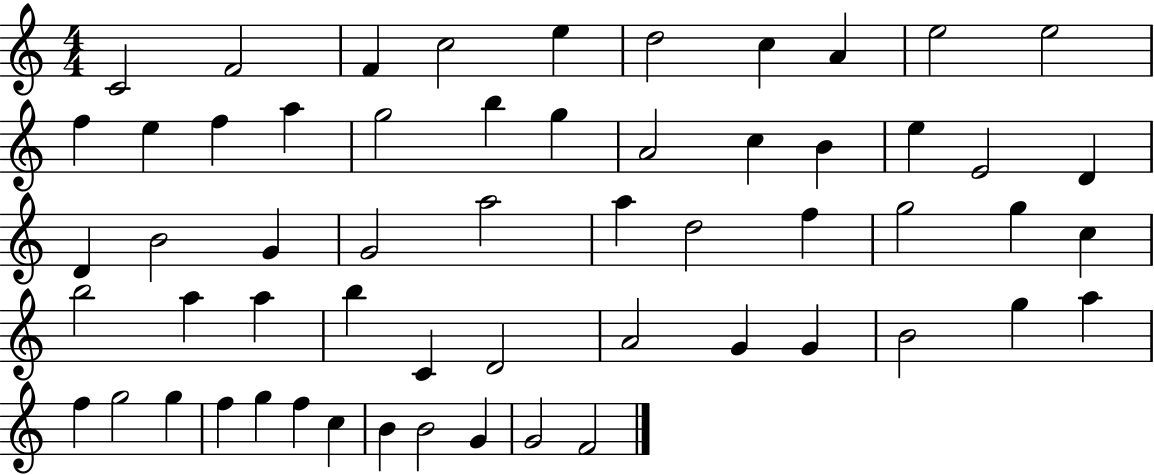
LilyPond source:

{
  \clef treble
  \numericTimeSignature
  \time 4/4
  \key c \major
  c'2 f'2 | f'4 c''2 e''4 | d''2 c''4 a'4 | e''2 e''2 | \break f''4 e''4 f''4 a''4 | g''2 b''4 g''4 | a'2 c''4 b'4 | e''4 e'2 d'4 | \break d'4 b'2 g'4 | g'2 a''2 | a''4 d''2 f''4 | g''2 g''4 c''4 | \break b''2 a''4 a''4 | b''4 c'4 d'2 | a'2 g'4 g'4 | b'2 g''4 a''4 | \break f''4 g''2 g''4 | f''4 g''4 f''4 c''4 | b'4 b'2 g'4 | g'2 f'2 | \break \bar "|."
}